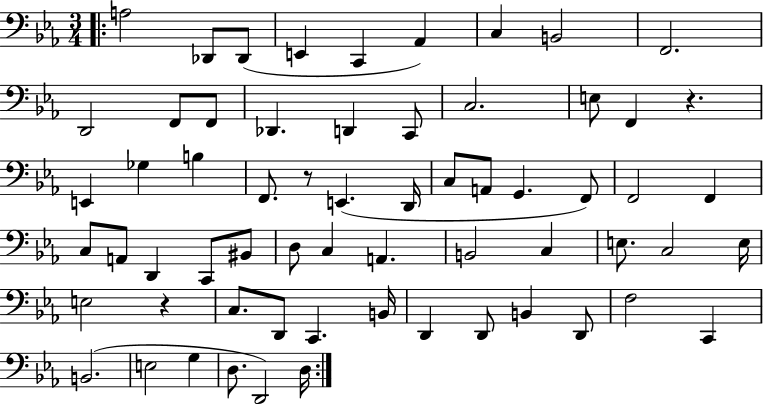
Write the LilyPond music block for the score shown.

{
  \clef bass
  \numericTimeSignature
  \time 3/4
  \key ees \major
  \repeat volta 2 { \bar ".|:" a2 des,8 des,8( | e,4 c,4 aes,4) | c4 b,2 | f,2. | \break d,2 f,8 f,8 | des,4. d,4 c,8 | c2. | e8 f,4 r4. | \break e,4 ges4 b4 | f,8. r8 e,4.( d,16 | c8 a,8 g,4. f,8) | f,2 f,4 | \break c8 a,8 d,4 c,8 bis,8 | d8 c4 a,4. | b,2 c4 | e8. c2 e16 | \break e2 r4 | c8. d,8 c,4. b,16 | d,4 d,8 b,4 d,8 | f2 c,4 | \break b,2.( | e2 g4 | d8. d,2) d16 | }
}